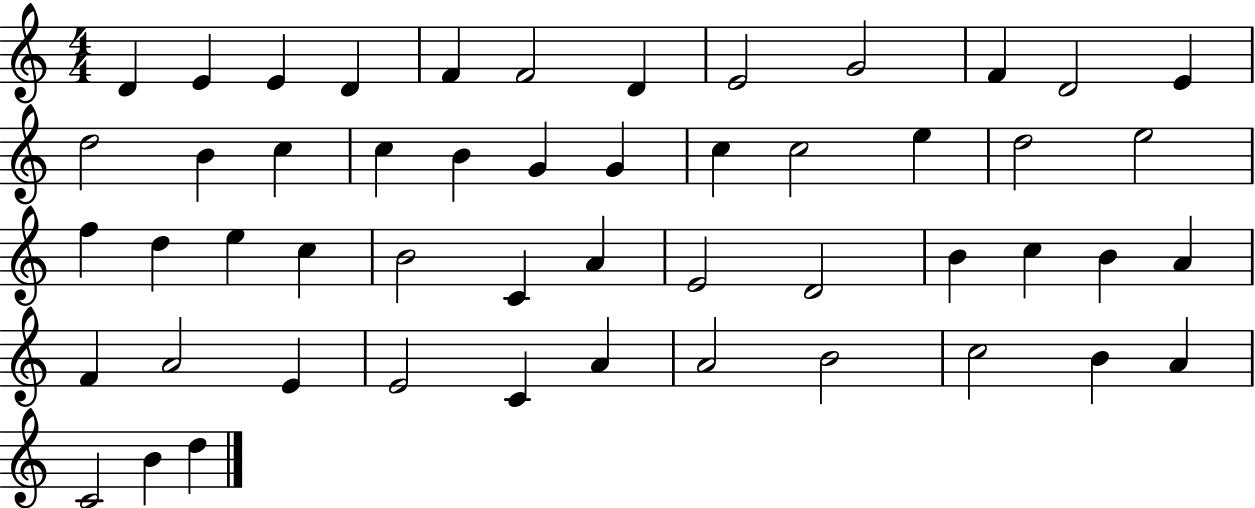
{
  \clef treble
  \numericTimeSignature
  \time 4/4
  \key c \major
  d'4 e'4 e'4 d'4 | f'4 f'2 d'4 | e'2 g'2 | f'4 d'2 e'4 | \break d''2 b'4 c''4 | c''4 b'4 g'4 g'4 | c''4 c''2 e''4 | d''2 e''2 | \break f''4 d''4 e''4 c''4 | b'2 c'4 a'4 | e'2 d'2 | b'4 c''4 b'4 a'4 | \break f'4 a'2 e'4 | e'2 c'4 a'4 | a'2 b'2 | c''2 b'4 a'4 | \break c'2 b'4 d''4 | \bar "|."
}